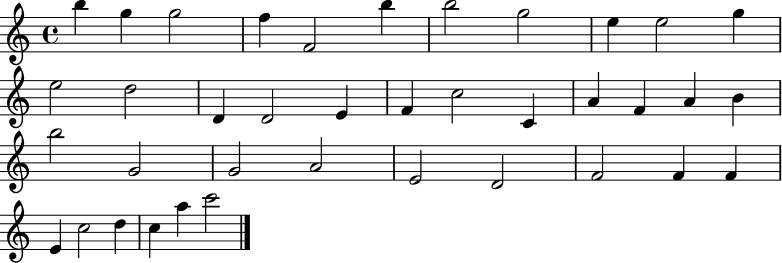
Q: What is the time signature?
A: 4/4